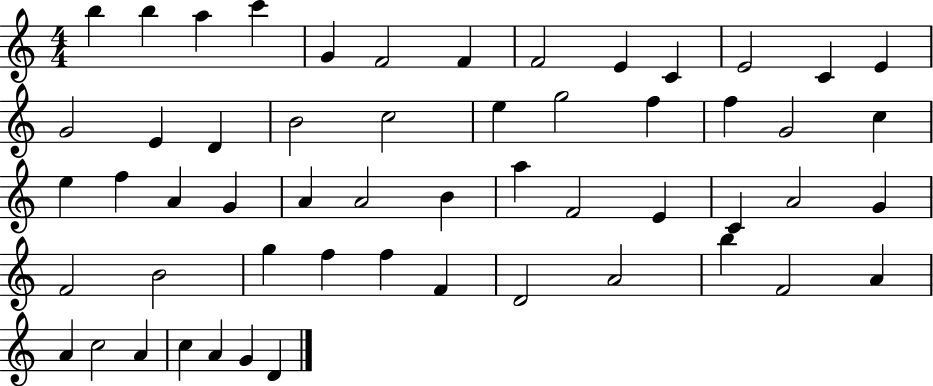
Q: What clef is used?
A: treble